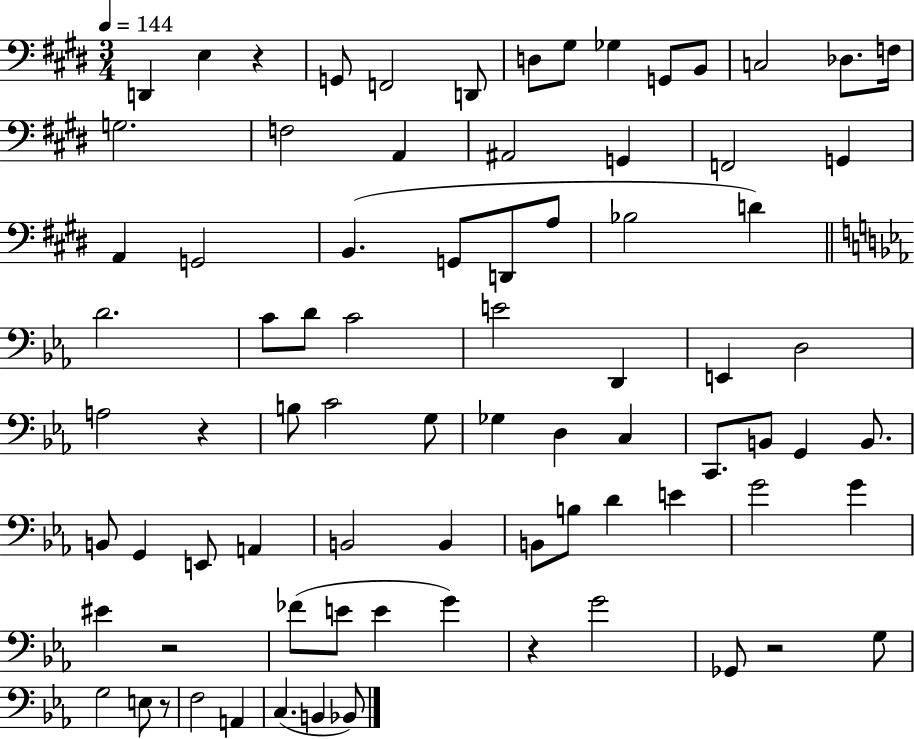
{
  \clef bass
  \numericTimeSignature
  \time 3/4
  \key e \major
  \tempo 4 = 144
  d,4 e4 r4 | g,8 f,2 d,8 | d8 gis8 ges4 g,8 b,8 | c2 des8. f16 | \break g2. | f2 a,4 | ais,2 g,4 | f,2 g,4 | \break a,4 g,2 | b,4.( g,8 d,8 a8 | bes2 d'4) | \bar "||" \break \key ees \major d'2. | c'8 d'8 c'2 | e'2 d,4 | e,4 d2 | \break a2 r4 | b8 c'2 g8 | ges4 d4 c4 | c,8. b,8 g,4 b,8. | \break b,8 g,4 e,8 a,4 | b,2 b,4 | b,8 b8 d'4 e'4 | g'2 g'4 | \break eis'4 r2 | fes'8( e'8 e'4 g'4) | r4 g'2 | ges,8 r2 g8 | \break g2 e8 r8 | f2 a,4 | c4.( b,4 bes,8) | \bar "|."
}